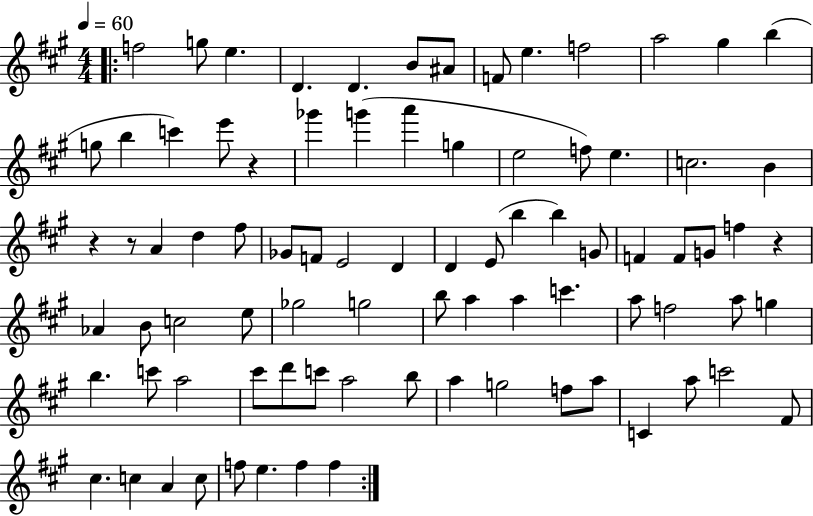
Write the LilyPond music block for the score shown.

{
  \clef treble
  \numericTimeSignature
  \time 4/4
  \key a \major
  \tempo 4 = 60
  \repeat volta 2 { \bar ".|:" f''2 g''8 e''4. | d'4. d'4. b'8 ais'8 | f'8 e''4. f''2 | a''2 gis''4 b''4( | \break g''8 b''4 c'''4) e'''8 r4 | ges'''4 g'''4( a'''4 g''4 | e''2 f''8) e''4. | c''2. b'4 | \break r4 r8 a'4 d''4 fis''8 | ges'8 f'8 e'2 d'4 | d'4 e'8( b''4 b''4) g'8 | f'4 f'8 g'8 f''4 r4 | \break aes'4 b'8 c''2 e''8 | ges''2 g''2 | b''8 a''4 a''4 c'''4. | a''8 f''2 a''8 g''4 | \break b''4. c'''8 a''2 | cis'''8 d'''8 c'''8 a''2 b''8 | a''4 g''2 f''8 a''8 | c'4 a''8 c'''2 fis'8 | \break cis''4. c''4 a'4 c''8 | f''8 e''4. f''4 f''4 | }
}